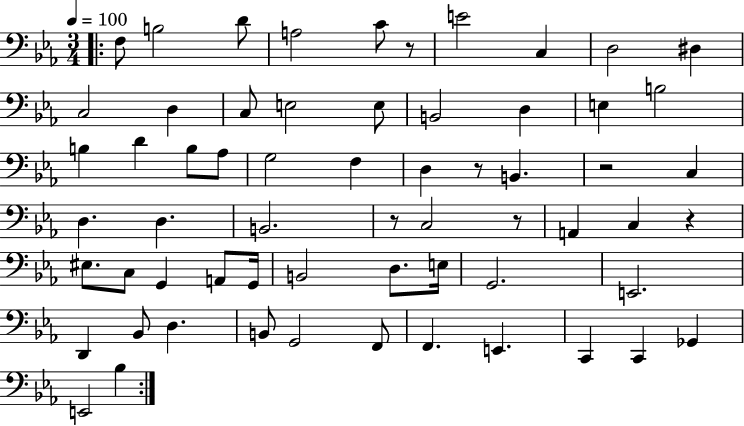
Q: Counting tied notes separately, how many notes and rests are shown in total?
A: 62